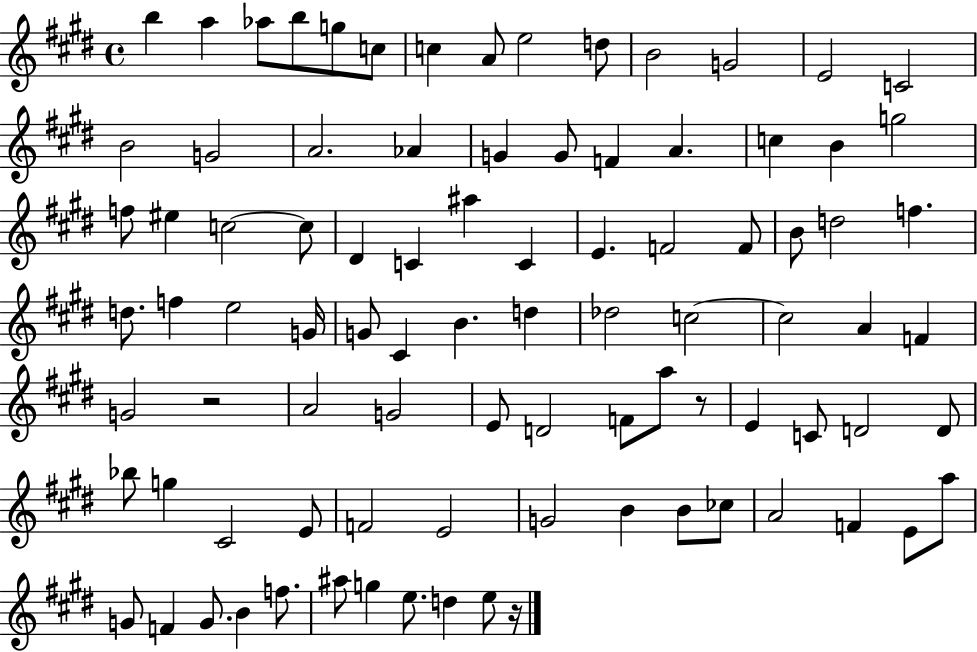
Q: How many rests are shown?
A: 3